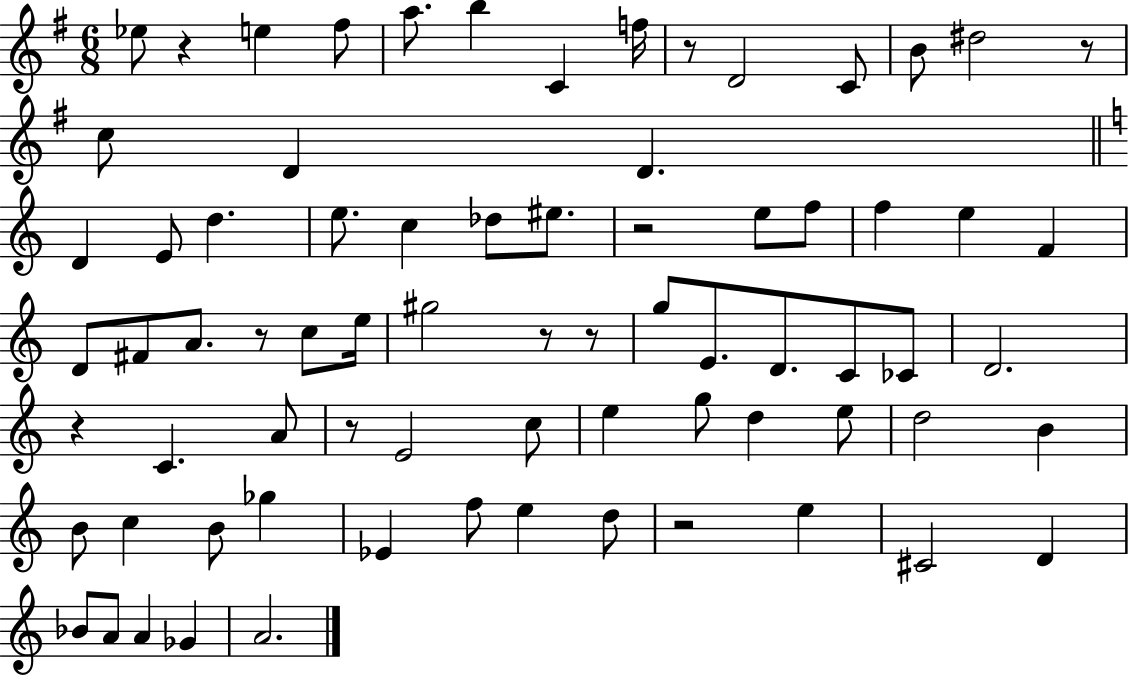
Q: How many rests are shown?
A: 10